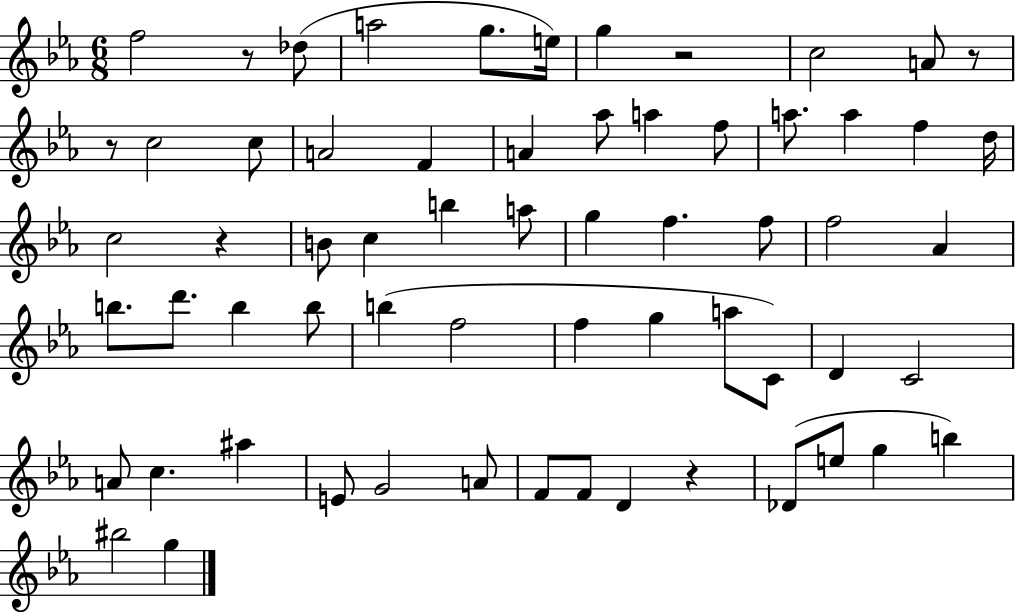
{
  \clef treble
  \numericTimeSignature
  \time 6/8
  \key ees \major
  f''2 r8 des''8( | a''2 g''8. e''16) | g''4 r2 | c''2 a'8 r8 | \break r8 c''2 c''8 | a'2 f'4 | a'4 aes''8 a''4 f''8 | a''8. a''4 f''4 d''16 | \break c''2 r4 | b'8 c''4 b''4 a''8 | g''4 f''4. f''8 | f''2 aes'4 | \break b''8. d'''8. b''4 b''8 | b''4( f''2 | f''4 g''4 a''8 c'8) | d'4 c'2 | \break a'8 c''4. ais''4 | e'8 g'2 a'8 | f'8 f'8 d'4 r4 | des'8( e''8 g''4 b''4) | \break bis''2 g''4 | \bar "|."
}